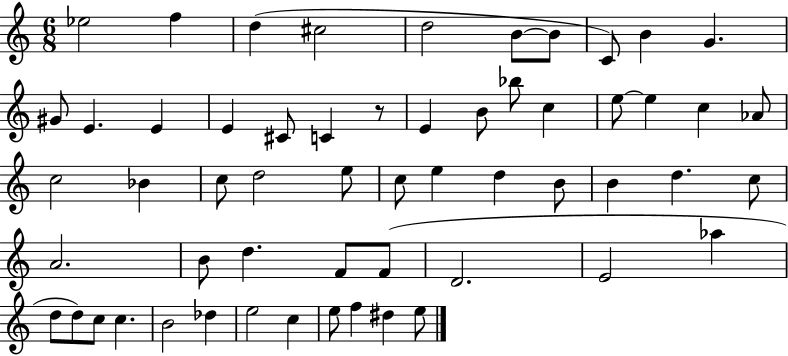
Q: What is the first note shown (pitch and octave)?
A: Eb5